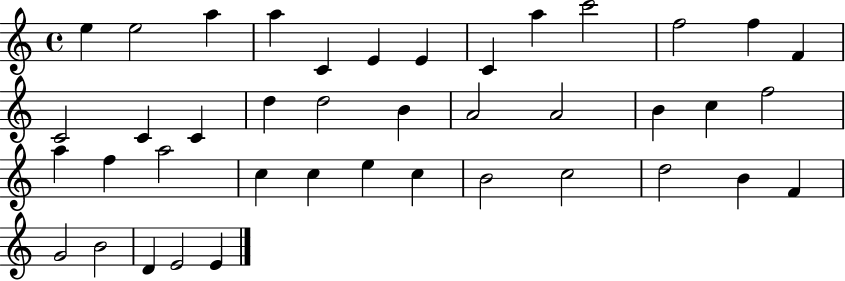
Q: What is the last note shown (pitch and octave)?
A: E4